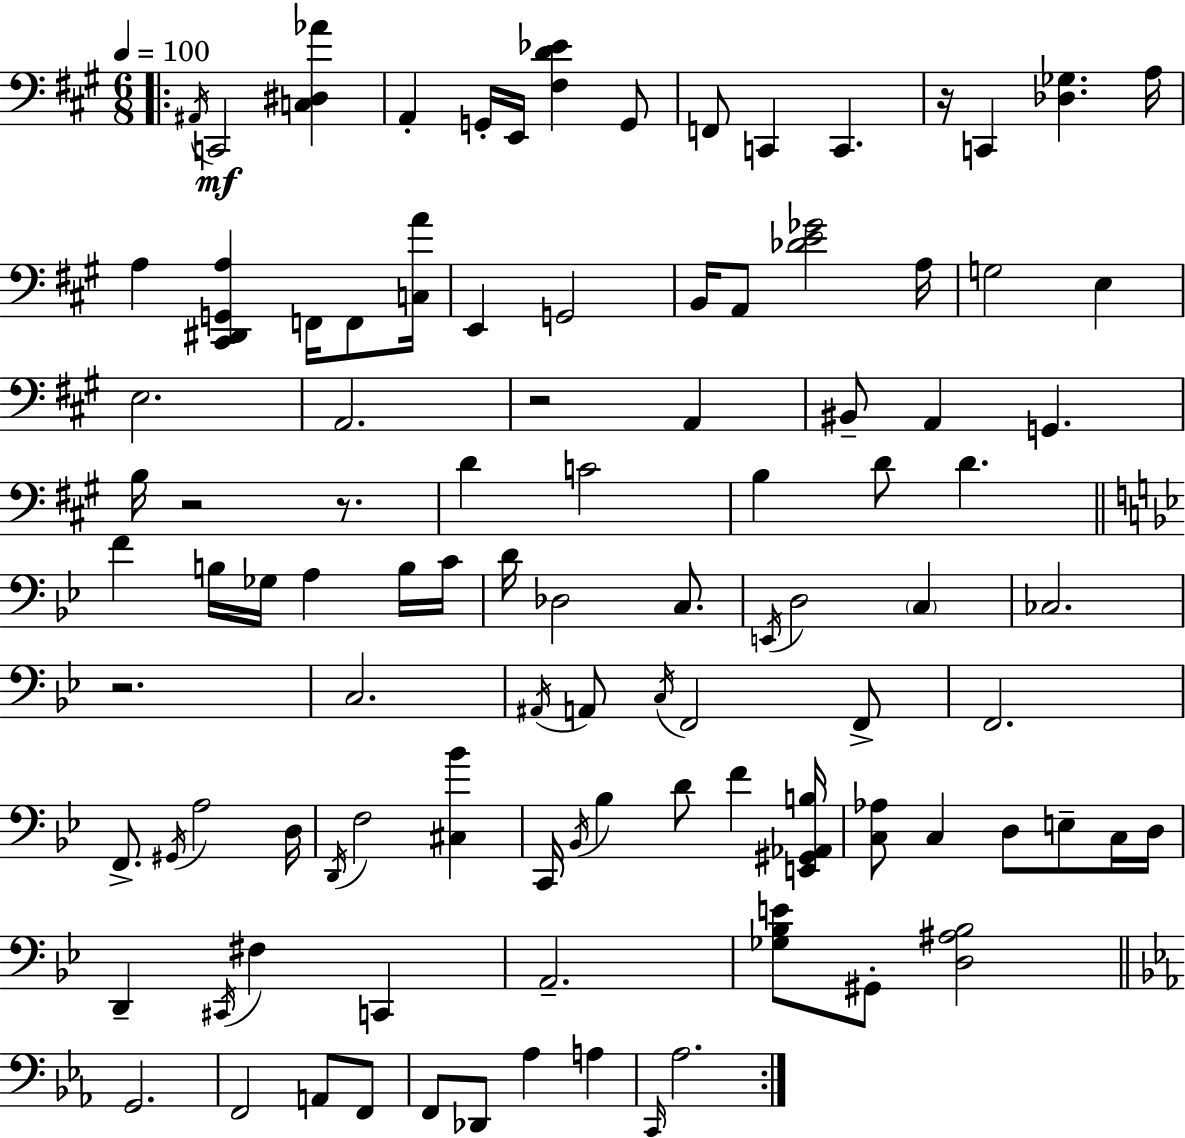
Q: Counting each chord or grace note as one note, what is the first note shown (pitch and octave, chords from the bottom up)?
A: A#2